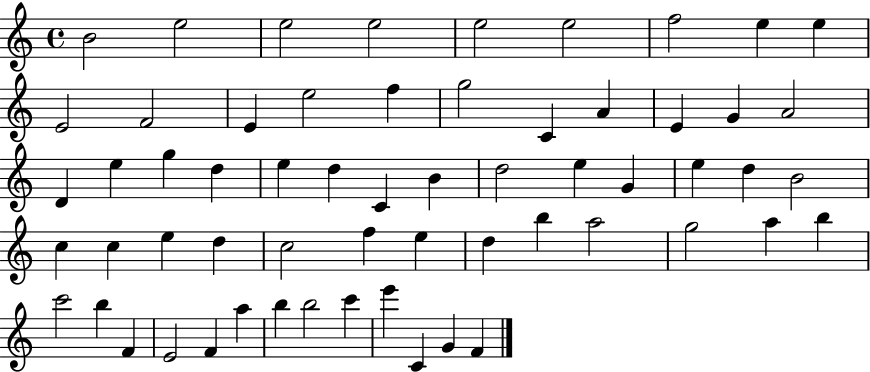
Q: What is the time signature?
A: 4/4